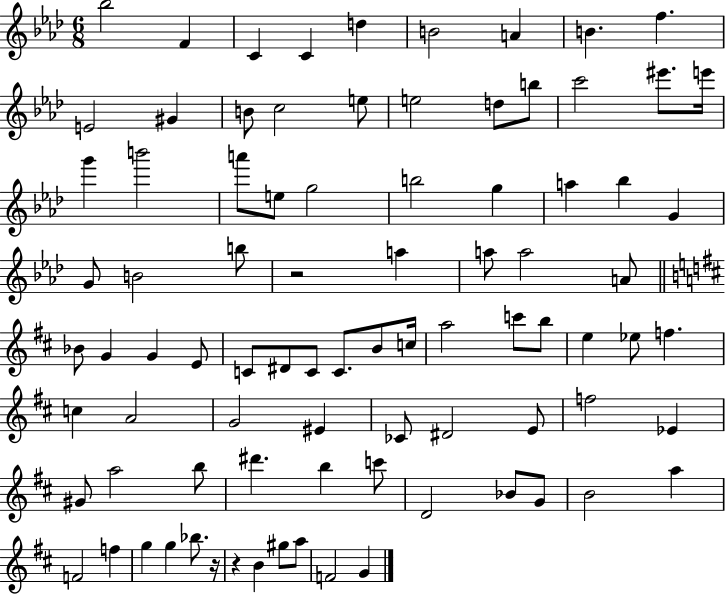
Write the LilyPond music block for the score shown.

{
  \clef treble
  \numericTimeSignature
  \time 6/8
  \key aes \major
  bes''2 f'4 | c'4 c'4 d''4 | b'2 a'4 | b'4. f''4. | \break e'2 gis'4 | b'8 c''2 e''8 | e''2 d''8 b''8 | c'''2 eis'''8. e'''16 | \break g'''4 b'''2 | a'''8 e''8 g''2 | b''2 g''4 | a''4 bes''4 g'4 | \break g'8 b'2 b''8 | r2 a''4 | a''8 a''2 a'8 | \bar "||" \break \key d \major bes'8 g'4 g'4 e'8 | c'8 dis'8 c'8 c'8. b'8 c''16 | a''2 c'''8 b''8 | e''4 ees''8 f''4. | \break c''4 a'2 | g'2 eis'4 | ces'8 dis'2 e'8 | f''2 ees'4 | \break gis'8 a''2 b''8 | dis'''4. b''4 c'''8 | d'2 bes'8 g'8 | b'2 a''4 | \break f'2 f''4 | g''4 g''4 bes''8. r16 | r4 b'4 gis''8 a''8 | f'2 g'4 | \break \bar "|."
}